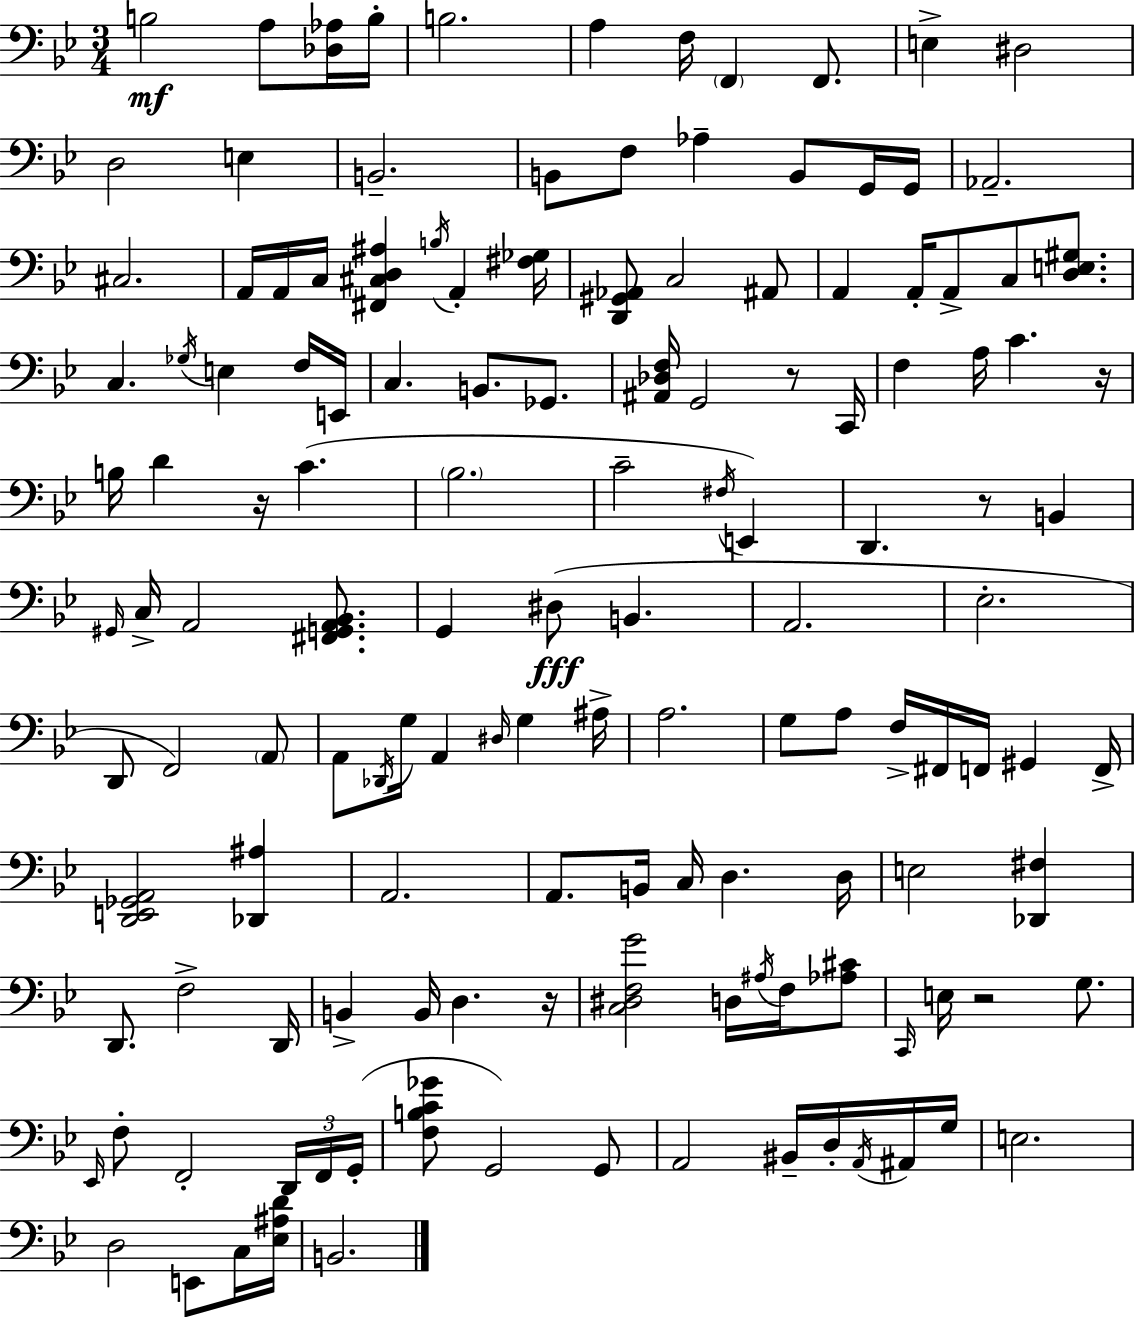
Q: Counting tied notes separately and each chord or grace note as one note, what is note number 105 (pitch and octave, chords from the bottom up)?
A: D3